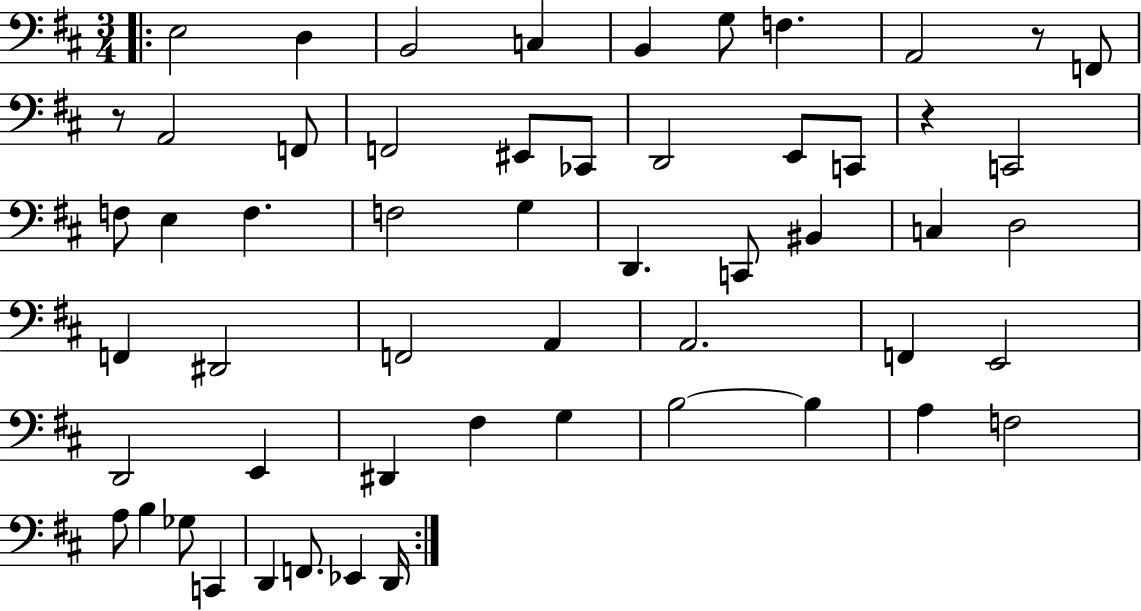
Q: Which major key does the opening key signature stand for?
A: D major